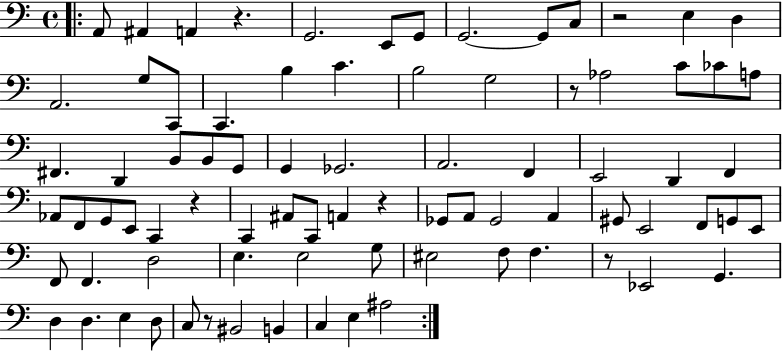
{
  \clef bass
  \time 4/4
  \defaultTimeSignature
  \key c \major
  \repeat volta 2 { \bar ".|:" a,8 ais,4 a,4 r4. | g,2. e,8 g,8 | g,2.~ g,8 c8 | r2 e4 d4 | \break a,2. g8 c,8 | c,4. b4 c'4. | b2 g2 | r8 aes2 c'8 ces'8 a8 | \break fis,4. d,4 b,8 b,8 g,8 | g,4 ges,2. | a,2. f,4 | e,2 d,4 f,4 | \break aes,8 f,8 g,8 e,8 c,4 r4 | c,4 ais,8 c,8 a,4 r4 | ges,8 a,8 ges,2 a,4 | gis,8 e,2 f,8 g,8 e,8 | \break f,8 f,4. d2 | e4. e2 g8 | eis2 f8 f4. | r8 ees,2 g,4. | \break d4 d4. e4 d8 | c8 r8 bis,2 b,4 | c4 e4 ais2 | }
}